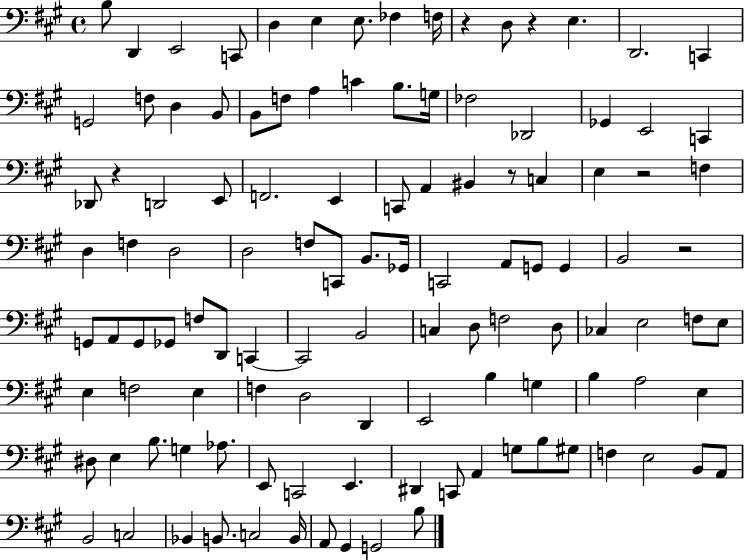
{
  \clef bass
  \time 4/4
  \defaultTimeSignature
  \key a \major
  b8 d,4 e,2 c,8 | d4 e4 e8. fes4 f16 | r4 d8 r4 e4. | d,2. c,4 | \break g,2 f8 d4 b,8 | b,8 f8 a4 c'4 b8. g16 | fes2 des,2 | ges,4 e,2 c,4 | \break des,8 r4 d,2 e,8 | f,2. e,4 | c,8 a,4 bis,4 r8 c4 | e4 r2 f4 | \break d4 f4 d2 | d2 f8 c,8 b,8. ges,16 | c,2 a,8 g,8 g,4 | b,2 r2 | \break g,8 a,8 g,8 ges,8 f8 d,8 c,4~ | c,2 b,2 | c4 d8 f2 d8 | ces4 e2 f8 e8 | \break e4 f2 e4 | f4 d2 d,4 | e,2 b4 g4 | b4 a2 e4 | \break dis8 e4 b8. g4 aes8. | e,8 c,2 e,4. | dis,4 c,8 a,4 g8 b8 gis8 | f4 e2 b,8 a,8 | \break b,2 c2 | bes,4 b,8. c2 b,16 | a,8 gis,4 g,2 b8 | \bar "|."
}